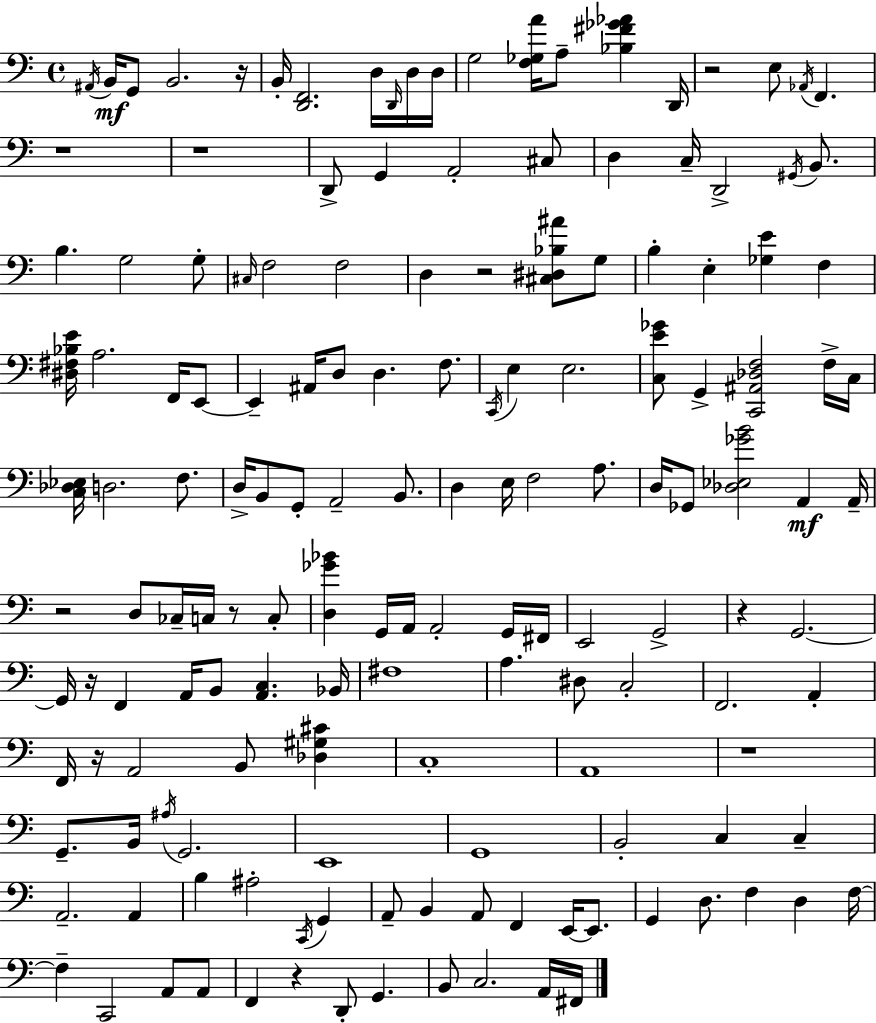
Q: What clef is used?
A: bass